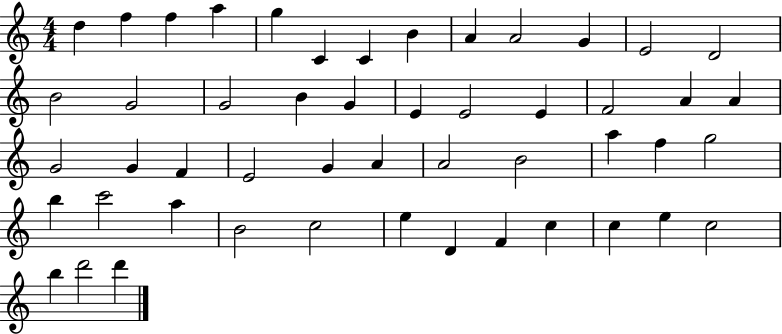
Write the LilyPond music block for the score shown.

{
  \clef treble
  \numericTimeSignature
  \time 4/4
  \key c \major
  d''4 f''4 f''4 a''4 | g''4 c'4 c'4 b'4 | a'4 a'2 g'4 | e'2 d'2 | \break b'2 g'2 | g'2 b'4 g'4 | e'4 e'2 e'4 | f'2 a'4 a'4 | \break g'2 g'4 f'4 | e'2 g'4 a'4 | a'2 b'2 | a''4 f''4 g''2 | \break b''4 c'''2 a''4 | b'2 c''2 | e''4 d'4 f'4 c''4 | c''4 e''4 c''2 | \break b''4 d'''2 d'''4 | \bar "|."
}